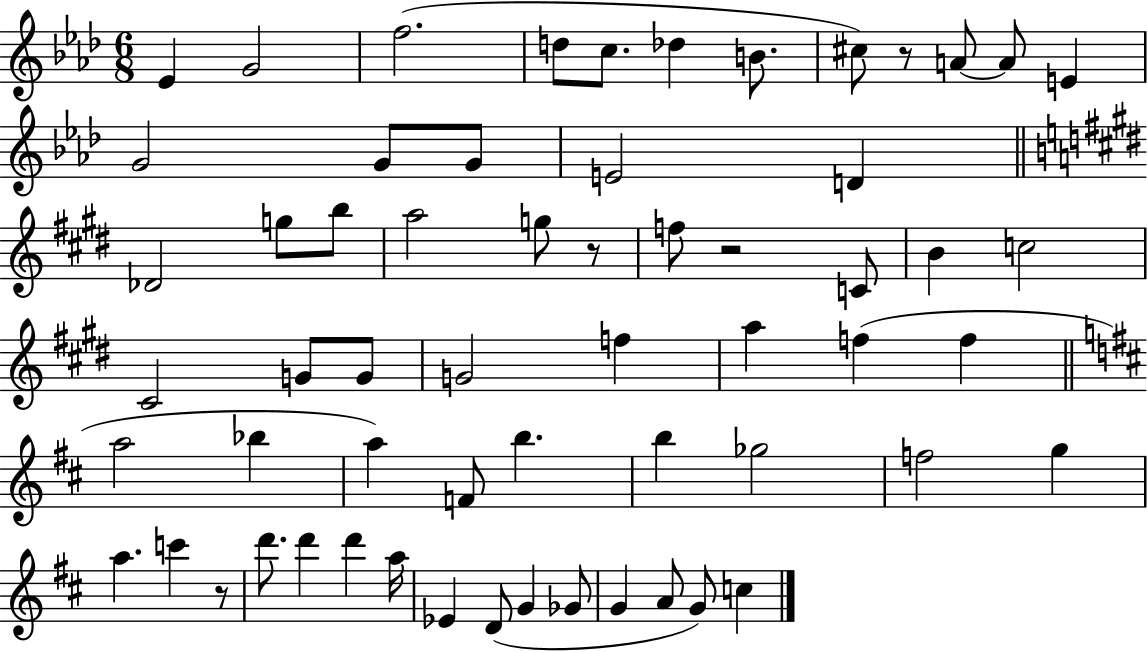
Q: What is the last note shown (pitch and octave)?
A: C5